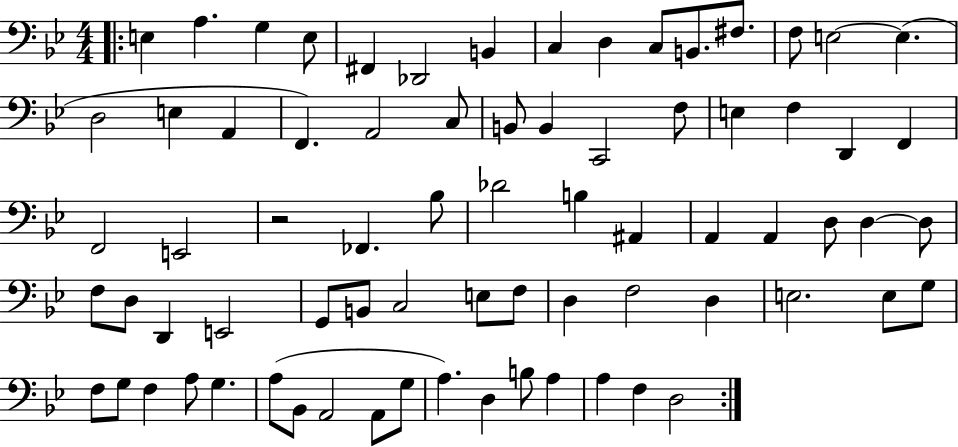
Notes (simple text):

E3/q A3/q. G3/q E3/e F#2/q Db2/h B2/q C3/q D3/q C3/e B2/e. F#3/e. F3/e E3/h E3/q. D3/h E3/q A2/q F2/q. A2/h C3/e B2/e B2/q C2/h F3/e E3/q F3/q D2/q F2/q F2/h E2/h R/h Fb2/q. Bb3/e Db4/h B3/q A#2/q A2/q A2/q D3/e D3/q D3/e F3/e D3/e D2/q E2/h G2/e B2/e C3/h E3/e F3/e D3/q F3/h D3/q E3/h. E3/e G3/e F3/e G3/e F3/q A3/e G3/q. A3/e Bb2/e A2/h A2/e G3/e A3/q. D3/q B3/e A3/q A3/q F3/q D3/h